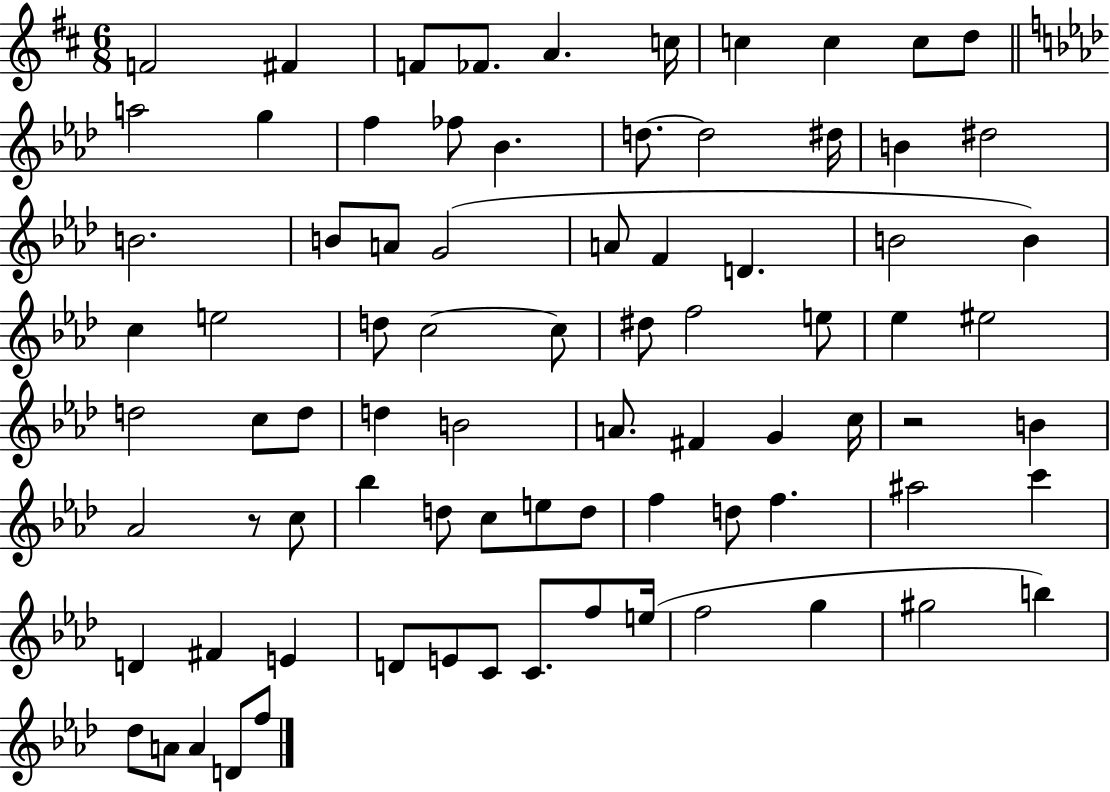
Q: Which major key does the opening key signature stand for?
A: D major